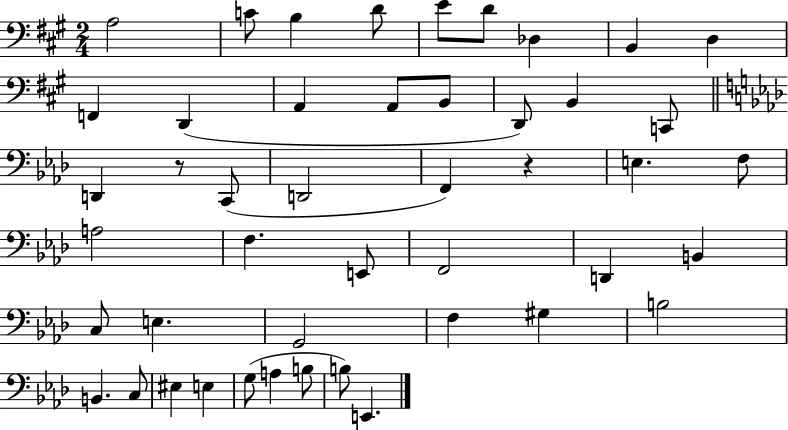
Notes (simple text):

A3/h C4/e B3/q D4/e E4/e D4/e Db3/q B2/q D3/q F2/q D2/q A2/q A2/e B2/e D2/e B2/q C2/e D2/q R/e C2/e D2/h F2/q R/q E3/q. F3/e A3/h F3/q. E2/e F2/h D2/q B2/q C3/e E3/q. G2/h F3/q G#3/q B3/h B2/q. C3/e E#3/q E3/q G3/e A3/q B3/e B3/e E2/q.